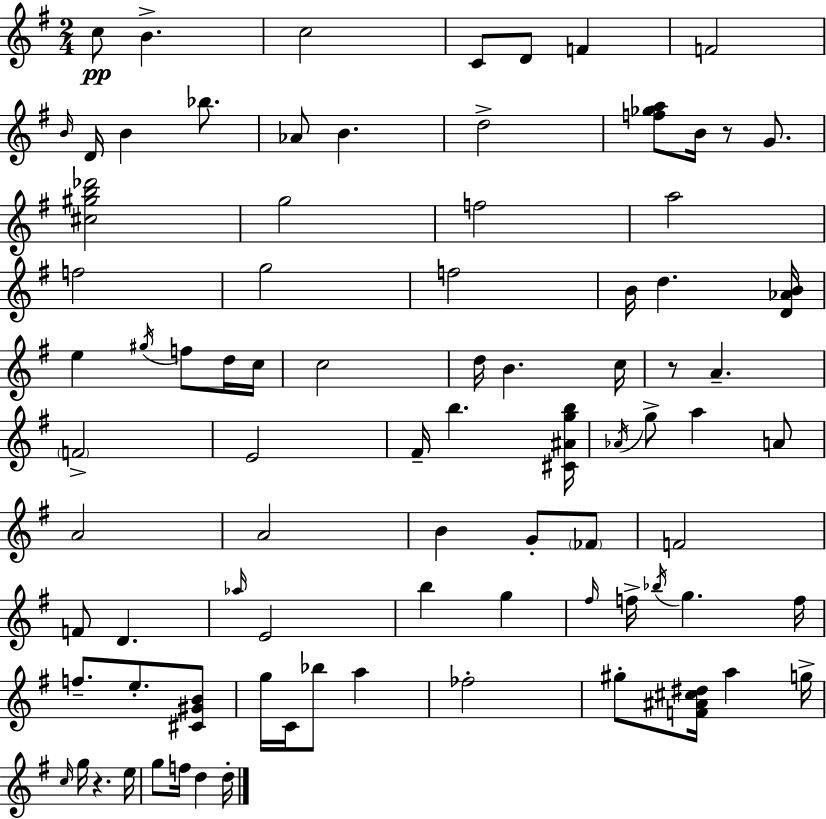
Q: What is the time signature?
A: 2/4